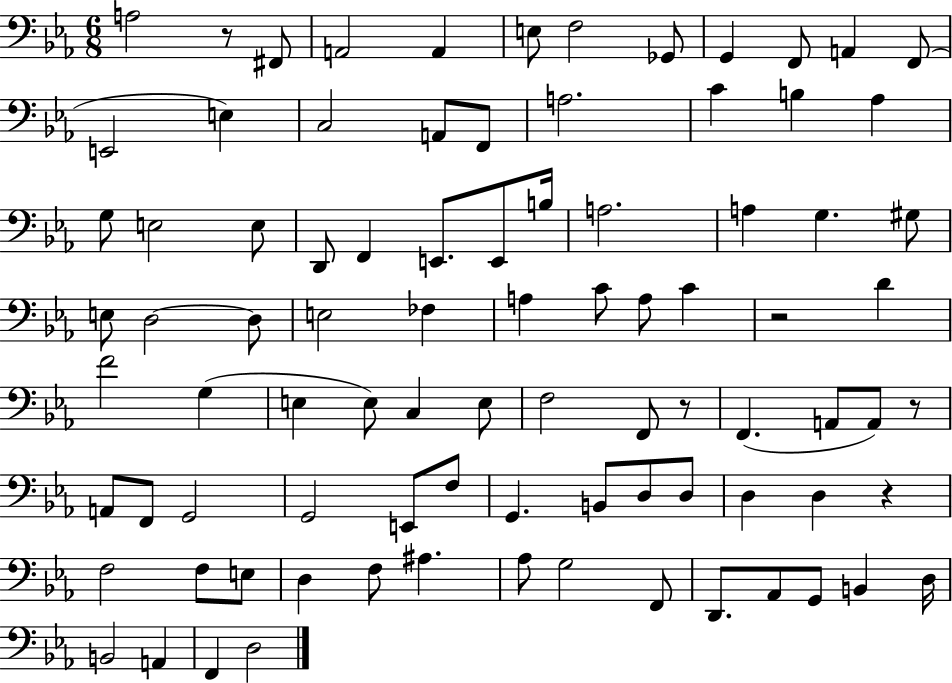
A3/h R/e F#2/e A2/h A2/q E3/e F3/h Gb2/e G2/q F2/e A2/q F2/e E2/h E3/q C3/h A2/e F2/e A3/h. C4/q B3/q Ab3/q G3/e E3/h E3/e D2/e F2/q E2/e. E2/e B3/s A3/h. A3/q G3/q. G#3/e E3/e D3/h D3/e E3/h Fb3/q A3/q C4/e A3/e C4/q R/h D4/q F4/h G3/q E3/q E3/e C3/q E3/e F3/h F2/e R/e F2/q. A2/e A2/e R/e A2/e F2/e G2/h G2/h E2/e F3/e G2/q. B2/e D3/e D3/e D3/q D3/q R/q F3/h F3/e E3/e D3/q F3/e A#3/q. Ab3/e G3/h F2/e D2/e. Ab2/e G2/e B2/q D3/s B2/h A2/q F2/q D3/h